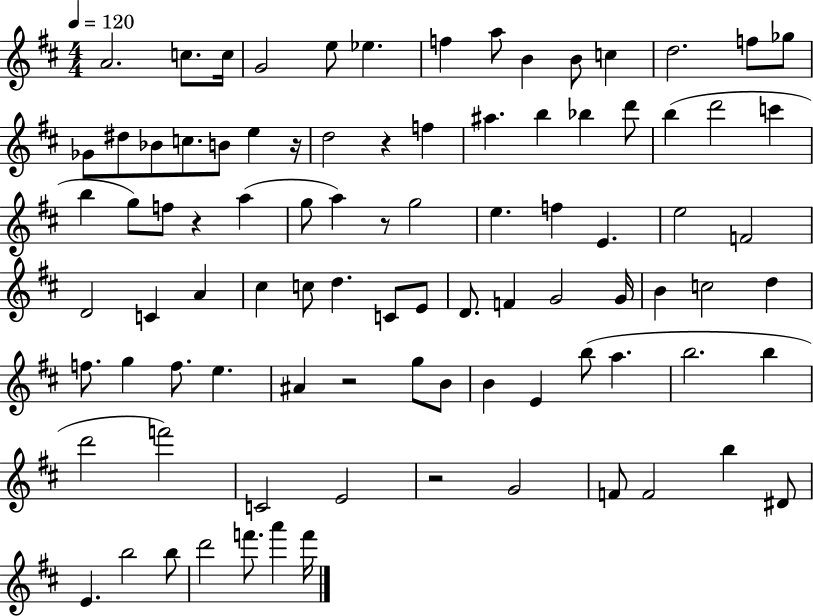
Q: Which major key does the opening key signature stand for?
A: D major